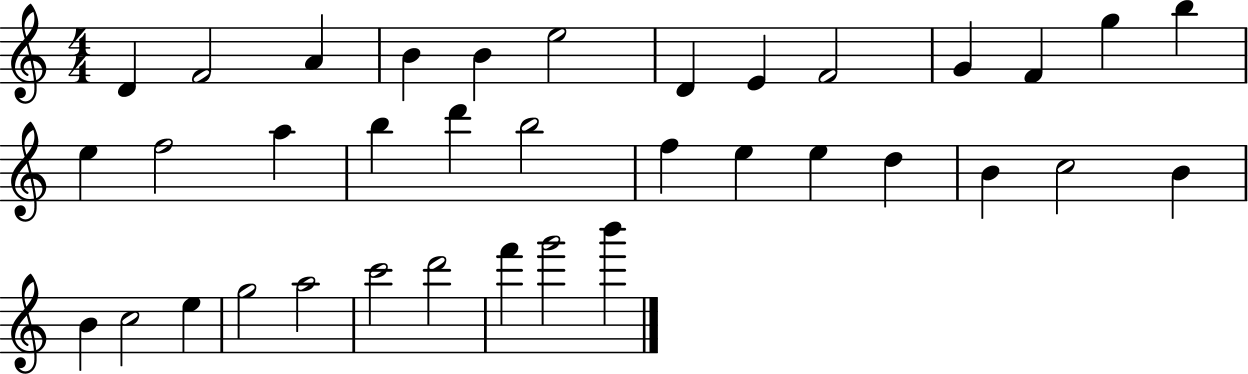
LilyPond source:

{
  \clef treble
  \numericTimeSignature
  \time 4/4
  \key c \major
  d'4 f'2 a'4 | b'4 b'4 e''2 | d'4 e'4 f'2 | g'4 f'4 g''4 b''4 | \break e''4 f''2 a''4 | b''4 d'''4 b''2 | f''4 e''4 e''4 d''4 | b'4 c''2 b'4 | \break b'4 c''2 e''4 | g''2 a''2 | c'''2 d'''2 | f'''4 g'''2 b'''4 | \break \bar "|."
}